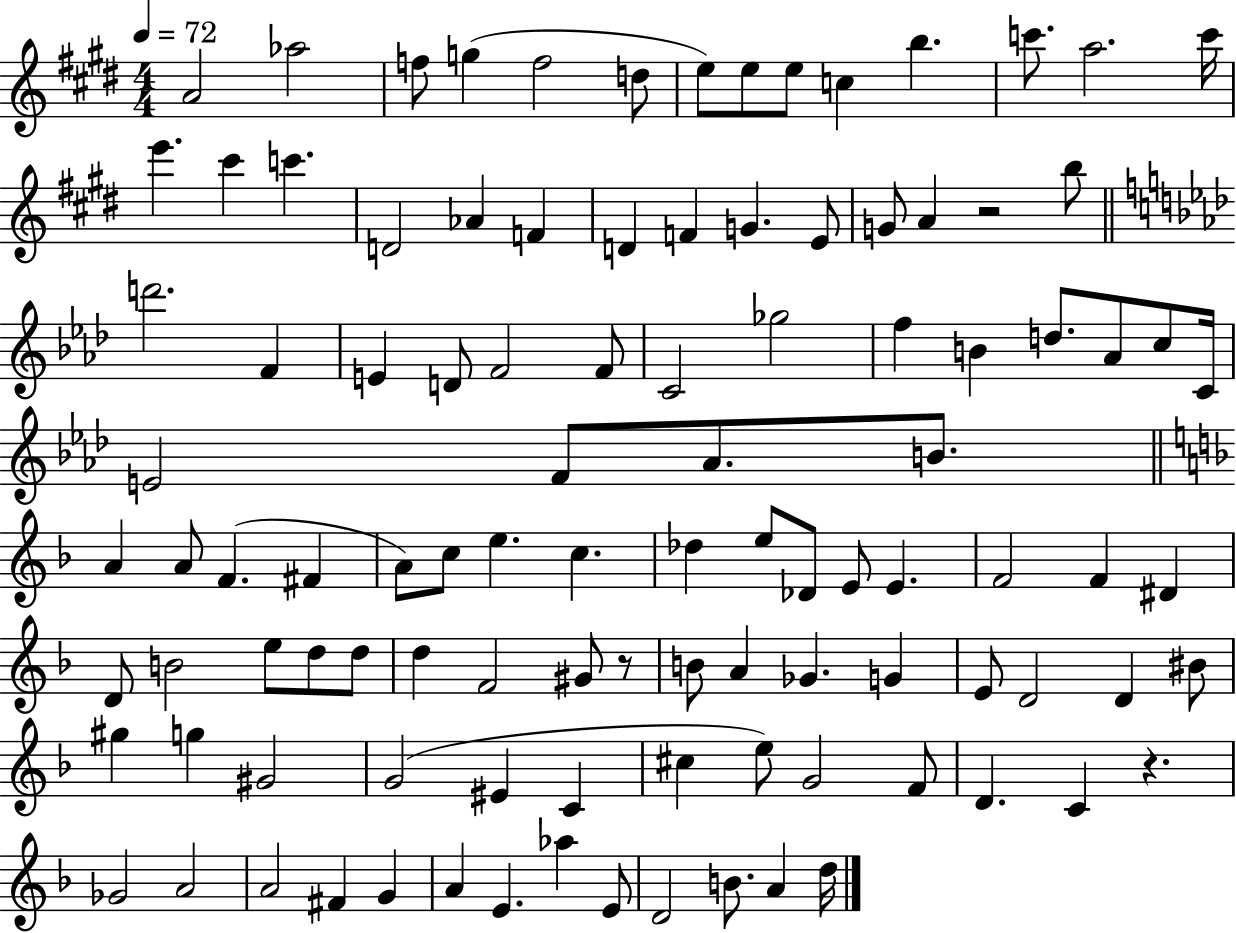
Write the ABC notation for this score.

X:1
T:
M:4/4
L:1/8
Q:1/4=72
K:E
A4 _a4 | =f (=g2 =f4 =d | e) e e =c2 b3 | =c'3/2 a6 =c'/2 |
e'3 c'2 =c'3 | =D4 _A2 =F2 | =D2 =F2 =G3 E | =G A2 z4 b ||
K:Ab
=d'6 F2 | =E2 =D F4 F | C4 _g4 | f2 =B2 =d3/2 A c C/2 |
=E4 F A3/2 =B3/2 ||
K:Dm
A2 A (F3 ^F2 | A) c e3 c3 | _d2 e _D E E3 | F4 F2 ^D2 |
D =B4 e d d | d2 F4 ^G z | =B A2 _G3 =G2 | E D4 D2 ^B |
^g2 =g2 ^G4 | (G4 ^E2 C2 | ^c2 e) G4 F | D3 C2 z3 |
_G4 A4 | A4 ^F2 G2 | A2 E3 _a2 E | D4 =B3/2 A2 d/2 |]